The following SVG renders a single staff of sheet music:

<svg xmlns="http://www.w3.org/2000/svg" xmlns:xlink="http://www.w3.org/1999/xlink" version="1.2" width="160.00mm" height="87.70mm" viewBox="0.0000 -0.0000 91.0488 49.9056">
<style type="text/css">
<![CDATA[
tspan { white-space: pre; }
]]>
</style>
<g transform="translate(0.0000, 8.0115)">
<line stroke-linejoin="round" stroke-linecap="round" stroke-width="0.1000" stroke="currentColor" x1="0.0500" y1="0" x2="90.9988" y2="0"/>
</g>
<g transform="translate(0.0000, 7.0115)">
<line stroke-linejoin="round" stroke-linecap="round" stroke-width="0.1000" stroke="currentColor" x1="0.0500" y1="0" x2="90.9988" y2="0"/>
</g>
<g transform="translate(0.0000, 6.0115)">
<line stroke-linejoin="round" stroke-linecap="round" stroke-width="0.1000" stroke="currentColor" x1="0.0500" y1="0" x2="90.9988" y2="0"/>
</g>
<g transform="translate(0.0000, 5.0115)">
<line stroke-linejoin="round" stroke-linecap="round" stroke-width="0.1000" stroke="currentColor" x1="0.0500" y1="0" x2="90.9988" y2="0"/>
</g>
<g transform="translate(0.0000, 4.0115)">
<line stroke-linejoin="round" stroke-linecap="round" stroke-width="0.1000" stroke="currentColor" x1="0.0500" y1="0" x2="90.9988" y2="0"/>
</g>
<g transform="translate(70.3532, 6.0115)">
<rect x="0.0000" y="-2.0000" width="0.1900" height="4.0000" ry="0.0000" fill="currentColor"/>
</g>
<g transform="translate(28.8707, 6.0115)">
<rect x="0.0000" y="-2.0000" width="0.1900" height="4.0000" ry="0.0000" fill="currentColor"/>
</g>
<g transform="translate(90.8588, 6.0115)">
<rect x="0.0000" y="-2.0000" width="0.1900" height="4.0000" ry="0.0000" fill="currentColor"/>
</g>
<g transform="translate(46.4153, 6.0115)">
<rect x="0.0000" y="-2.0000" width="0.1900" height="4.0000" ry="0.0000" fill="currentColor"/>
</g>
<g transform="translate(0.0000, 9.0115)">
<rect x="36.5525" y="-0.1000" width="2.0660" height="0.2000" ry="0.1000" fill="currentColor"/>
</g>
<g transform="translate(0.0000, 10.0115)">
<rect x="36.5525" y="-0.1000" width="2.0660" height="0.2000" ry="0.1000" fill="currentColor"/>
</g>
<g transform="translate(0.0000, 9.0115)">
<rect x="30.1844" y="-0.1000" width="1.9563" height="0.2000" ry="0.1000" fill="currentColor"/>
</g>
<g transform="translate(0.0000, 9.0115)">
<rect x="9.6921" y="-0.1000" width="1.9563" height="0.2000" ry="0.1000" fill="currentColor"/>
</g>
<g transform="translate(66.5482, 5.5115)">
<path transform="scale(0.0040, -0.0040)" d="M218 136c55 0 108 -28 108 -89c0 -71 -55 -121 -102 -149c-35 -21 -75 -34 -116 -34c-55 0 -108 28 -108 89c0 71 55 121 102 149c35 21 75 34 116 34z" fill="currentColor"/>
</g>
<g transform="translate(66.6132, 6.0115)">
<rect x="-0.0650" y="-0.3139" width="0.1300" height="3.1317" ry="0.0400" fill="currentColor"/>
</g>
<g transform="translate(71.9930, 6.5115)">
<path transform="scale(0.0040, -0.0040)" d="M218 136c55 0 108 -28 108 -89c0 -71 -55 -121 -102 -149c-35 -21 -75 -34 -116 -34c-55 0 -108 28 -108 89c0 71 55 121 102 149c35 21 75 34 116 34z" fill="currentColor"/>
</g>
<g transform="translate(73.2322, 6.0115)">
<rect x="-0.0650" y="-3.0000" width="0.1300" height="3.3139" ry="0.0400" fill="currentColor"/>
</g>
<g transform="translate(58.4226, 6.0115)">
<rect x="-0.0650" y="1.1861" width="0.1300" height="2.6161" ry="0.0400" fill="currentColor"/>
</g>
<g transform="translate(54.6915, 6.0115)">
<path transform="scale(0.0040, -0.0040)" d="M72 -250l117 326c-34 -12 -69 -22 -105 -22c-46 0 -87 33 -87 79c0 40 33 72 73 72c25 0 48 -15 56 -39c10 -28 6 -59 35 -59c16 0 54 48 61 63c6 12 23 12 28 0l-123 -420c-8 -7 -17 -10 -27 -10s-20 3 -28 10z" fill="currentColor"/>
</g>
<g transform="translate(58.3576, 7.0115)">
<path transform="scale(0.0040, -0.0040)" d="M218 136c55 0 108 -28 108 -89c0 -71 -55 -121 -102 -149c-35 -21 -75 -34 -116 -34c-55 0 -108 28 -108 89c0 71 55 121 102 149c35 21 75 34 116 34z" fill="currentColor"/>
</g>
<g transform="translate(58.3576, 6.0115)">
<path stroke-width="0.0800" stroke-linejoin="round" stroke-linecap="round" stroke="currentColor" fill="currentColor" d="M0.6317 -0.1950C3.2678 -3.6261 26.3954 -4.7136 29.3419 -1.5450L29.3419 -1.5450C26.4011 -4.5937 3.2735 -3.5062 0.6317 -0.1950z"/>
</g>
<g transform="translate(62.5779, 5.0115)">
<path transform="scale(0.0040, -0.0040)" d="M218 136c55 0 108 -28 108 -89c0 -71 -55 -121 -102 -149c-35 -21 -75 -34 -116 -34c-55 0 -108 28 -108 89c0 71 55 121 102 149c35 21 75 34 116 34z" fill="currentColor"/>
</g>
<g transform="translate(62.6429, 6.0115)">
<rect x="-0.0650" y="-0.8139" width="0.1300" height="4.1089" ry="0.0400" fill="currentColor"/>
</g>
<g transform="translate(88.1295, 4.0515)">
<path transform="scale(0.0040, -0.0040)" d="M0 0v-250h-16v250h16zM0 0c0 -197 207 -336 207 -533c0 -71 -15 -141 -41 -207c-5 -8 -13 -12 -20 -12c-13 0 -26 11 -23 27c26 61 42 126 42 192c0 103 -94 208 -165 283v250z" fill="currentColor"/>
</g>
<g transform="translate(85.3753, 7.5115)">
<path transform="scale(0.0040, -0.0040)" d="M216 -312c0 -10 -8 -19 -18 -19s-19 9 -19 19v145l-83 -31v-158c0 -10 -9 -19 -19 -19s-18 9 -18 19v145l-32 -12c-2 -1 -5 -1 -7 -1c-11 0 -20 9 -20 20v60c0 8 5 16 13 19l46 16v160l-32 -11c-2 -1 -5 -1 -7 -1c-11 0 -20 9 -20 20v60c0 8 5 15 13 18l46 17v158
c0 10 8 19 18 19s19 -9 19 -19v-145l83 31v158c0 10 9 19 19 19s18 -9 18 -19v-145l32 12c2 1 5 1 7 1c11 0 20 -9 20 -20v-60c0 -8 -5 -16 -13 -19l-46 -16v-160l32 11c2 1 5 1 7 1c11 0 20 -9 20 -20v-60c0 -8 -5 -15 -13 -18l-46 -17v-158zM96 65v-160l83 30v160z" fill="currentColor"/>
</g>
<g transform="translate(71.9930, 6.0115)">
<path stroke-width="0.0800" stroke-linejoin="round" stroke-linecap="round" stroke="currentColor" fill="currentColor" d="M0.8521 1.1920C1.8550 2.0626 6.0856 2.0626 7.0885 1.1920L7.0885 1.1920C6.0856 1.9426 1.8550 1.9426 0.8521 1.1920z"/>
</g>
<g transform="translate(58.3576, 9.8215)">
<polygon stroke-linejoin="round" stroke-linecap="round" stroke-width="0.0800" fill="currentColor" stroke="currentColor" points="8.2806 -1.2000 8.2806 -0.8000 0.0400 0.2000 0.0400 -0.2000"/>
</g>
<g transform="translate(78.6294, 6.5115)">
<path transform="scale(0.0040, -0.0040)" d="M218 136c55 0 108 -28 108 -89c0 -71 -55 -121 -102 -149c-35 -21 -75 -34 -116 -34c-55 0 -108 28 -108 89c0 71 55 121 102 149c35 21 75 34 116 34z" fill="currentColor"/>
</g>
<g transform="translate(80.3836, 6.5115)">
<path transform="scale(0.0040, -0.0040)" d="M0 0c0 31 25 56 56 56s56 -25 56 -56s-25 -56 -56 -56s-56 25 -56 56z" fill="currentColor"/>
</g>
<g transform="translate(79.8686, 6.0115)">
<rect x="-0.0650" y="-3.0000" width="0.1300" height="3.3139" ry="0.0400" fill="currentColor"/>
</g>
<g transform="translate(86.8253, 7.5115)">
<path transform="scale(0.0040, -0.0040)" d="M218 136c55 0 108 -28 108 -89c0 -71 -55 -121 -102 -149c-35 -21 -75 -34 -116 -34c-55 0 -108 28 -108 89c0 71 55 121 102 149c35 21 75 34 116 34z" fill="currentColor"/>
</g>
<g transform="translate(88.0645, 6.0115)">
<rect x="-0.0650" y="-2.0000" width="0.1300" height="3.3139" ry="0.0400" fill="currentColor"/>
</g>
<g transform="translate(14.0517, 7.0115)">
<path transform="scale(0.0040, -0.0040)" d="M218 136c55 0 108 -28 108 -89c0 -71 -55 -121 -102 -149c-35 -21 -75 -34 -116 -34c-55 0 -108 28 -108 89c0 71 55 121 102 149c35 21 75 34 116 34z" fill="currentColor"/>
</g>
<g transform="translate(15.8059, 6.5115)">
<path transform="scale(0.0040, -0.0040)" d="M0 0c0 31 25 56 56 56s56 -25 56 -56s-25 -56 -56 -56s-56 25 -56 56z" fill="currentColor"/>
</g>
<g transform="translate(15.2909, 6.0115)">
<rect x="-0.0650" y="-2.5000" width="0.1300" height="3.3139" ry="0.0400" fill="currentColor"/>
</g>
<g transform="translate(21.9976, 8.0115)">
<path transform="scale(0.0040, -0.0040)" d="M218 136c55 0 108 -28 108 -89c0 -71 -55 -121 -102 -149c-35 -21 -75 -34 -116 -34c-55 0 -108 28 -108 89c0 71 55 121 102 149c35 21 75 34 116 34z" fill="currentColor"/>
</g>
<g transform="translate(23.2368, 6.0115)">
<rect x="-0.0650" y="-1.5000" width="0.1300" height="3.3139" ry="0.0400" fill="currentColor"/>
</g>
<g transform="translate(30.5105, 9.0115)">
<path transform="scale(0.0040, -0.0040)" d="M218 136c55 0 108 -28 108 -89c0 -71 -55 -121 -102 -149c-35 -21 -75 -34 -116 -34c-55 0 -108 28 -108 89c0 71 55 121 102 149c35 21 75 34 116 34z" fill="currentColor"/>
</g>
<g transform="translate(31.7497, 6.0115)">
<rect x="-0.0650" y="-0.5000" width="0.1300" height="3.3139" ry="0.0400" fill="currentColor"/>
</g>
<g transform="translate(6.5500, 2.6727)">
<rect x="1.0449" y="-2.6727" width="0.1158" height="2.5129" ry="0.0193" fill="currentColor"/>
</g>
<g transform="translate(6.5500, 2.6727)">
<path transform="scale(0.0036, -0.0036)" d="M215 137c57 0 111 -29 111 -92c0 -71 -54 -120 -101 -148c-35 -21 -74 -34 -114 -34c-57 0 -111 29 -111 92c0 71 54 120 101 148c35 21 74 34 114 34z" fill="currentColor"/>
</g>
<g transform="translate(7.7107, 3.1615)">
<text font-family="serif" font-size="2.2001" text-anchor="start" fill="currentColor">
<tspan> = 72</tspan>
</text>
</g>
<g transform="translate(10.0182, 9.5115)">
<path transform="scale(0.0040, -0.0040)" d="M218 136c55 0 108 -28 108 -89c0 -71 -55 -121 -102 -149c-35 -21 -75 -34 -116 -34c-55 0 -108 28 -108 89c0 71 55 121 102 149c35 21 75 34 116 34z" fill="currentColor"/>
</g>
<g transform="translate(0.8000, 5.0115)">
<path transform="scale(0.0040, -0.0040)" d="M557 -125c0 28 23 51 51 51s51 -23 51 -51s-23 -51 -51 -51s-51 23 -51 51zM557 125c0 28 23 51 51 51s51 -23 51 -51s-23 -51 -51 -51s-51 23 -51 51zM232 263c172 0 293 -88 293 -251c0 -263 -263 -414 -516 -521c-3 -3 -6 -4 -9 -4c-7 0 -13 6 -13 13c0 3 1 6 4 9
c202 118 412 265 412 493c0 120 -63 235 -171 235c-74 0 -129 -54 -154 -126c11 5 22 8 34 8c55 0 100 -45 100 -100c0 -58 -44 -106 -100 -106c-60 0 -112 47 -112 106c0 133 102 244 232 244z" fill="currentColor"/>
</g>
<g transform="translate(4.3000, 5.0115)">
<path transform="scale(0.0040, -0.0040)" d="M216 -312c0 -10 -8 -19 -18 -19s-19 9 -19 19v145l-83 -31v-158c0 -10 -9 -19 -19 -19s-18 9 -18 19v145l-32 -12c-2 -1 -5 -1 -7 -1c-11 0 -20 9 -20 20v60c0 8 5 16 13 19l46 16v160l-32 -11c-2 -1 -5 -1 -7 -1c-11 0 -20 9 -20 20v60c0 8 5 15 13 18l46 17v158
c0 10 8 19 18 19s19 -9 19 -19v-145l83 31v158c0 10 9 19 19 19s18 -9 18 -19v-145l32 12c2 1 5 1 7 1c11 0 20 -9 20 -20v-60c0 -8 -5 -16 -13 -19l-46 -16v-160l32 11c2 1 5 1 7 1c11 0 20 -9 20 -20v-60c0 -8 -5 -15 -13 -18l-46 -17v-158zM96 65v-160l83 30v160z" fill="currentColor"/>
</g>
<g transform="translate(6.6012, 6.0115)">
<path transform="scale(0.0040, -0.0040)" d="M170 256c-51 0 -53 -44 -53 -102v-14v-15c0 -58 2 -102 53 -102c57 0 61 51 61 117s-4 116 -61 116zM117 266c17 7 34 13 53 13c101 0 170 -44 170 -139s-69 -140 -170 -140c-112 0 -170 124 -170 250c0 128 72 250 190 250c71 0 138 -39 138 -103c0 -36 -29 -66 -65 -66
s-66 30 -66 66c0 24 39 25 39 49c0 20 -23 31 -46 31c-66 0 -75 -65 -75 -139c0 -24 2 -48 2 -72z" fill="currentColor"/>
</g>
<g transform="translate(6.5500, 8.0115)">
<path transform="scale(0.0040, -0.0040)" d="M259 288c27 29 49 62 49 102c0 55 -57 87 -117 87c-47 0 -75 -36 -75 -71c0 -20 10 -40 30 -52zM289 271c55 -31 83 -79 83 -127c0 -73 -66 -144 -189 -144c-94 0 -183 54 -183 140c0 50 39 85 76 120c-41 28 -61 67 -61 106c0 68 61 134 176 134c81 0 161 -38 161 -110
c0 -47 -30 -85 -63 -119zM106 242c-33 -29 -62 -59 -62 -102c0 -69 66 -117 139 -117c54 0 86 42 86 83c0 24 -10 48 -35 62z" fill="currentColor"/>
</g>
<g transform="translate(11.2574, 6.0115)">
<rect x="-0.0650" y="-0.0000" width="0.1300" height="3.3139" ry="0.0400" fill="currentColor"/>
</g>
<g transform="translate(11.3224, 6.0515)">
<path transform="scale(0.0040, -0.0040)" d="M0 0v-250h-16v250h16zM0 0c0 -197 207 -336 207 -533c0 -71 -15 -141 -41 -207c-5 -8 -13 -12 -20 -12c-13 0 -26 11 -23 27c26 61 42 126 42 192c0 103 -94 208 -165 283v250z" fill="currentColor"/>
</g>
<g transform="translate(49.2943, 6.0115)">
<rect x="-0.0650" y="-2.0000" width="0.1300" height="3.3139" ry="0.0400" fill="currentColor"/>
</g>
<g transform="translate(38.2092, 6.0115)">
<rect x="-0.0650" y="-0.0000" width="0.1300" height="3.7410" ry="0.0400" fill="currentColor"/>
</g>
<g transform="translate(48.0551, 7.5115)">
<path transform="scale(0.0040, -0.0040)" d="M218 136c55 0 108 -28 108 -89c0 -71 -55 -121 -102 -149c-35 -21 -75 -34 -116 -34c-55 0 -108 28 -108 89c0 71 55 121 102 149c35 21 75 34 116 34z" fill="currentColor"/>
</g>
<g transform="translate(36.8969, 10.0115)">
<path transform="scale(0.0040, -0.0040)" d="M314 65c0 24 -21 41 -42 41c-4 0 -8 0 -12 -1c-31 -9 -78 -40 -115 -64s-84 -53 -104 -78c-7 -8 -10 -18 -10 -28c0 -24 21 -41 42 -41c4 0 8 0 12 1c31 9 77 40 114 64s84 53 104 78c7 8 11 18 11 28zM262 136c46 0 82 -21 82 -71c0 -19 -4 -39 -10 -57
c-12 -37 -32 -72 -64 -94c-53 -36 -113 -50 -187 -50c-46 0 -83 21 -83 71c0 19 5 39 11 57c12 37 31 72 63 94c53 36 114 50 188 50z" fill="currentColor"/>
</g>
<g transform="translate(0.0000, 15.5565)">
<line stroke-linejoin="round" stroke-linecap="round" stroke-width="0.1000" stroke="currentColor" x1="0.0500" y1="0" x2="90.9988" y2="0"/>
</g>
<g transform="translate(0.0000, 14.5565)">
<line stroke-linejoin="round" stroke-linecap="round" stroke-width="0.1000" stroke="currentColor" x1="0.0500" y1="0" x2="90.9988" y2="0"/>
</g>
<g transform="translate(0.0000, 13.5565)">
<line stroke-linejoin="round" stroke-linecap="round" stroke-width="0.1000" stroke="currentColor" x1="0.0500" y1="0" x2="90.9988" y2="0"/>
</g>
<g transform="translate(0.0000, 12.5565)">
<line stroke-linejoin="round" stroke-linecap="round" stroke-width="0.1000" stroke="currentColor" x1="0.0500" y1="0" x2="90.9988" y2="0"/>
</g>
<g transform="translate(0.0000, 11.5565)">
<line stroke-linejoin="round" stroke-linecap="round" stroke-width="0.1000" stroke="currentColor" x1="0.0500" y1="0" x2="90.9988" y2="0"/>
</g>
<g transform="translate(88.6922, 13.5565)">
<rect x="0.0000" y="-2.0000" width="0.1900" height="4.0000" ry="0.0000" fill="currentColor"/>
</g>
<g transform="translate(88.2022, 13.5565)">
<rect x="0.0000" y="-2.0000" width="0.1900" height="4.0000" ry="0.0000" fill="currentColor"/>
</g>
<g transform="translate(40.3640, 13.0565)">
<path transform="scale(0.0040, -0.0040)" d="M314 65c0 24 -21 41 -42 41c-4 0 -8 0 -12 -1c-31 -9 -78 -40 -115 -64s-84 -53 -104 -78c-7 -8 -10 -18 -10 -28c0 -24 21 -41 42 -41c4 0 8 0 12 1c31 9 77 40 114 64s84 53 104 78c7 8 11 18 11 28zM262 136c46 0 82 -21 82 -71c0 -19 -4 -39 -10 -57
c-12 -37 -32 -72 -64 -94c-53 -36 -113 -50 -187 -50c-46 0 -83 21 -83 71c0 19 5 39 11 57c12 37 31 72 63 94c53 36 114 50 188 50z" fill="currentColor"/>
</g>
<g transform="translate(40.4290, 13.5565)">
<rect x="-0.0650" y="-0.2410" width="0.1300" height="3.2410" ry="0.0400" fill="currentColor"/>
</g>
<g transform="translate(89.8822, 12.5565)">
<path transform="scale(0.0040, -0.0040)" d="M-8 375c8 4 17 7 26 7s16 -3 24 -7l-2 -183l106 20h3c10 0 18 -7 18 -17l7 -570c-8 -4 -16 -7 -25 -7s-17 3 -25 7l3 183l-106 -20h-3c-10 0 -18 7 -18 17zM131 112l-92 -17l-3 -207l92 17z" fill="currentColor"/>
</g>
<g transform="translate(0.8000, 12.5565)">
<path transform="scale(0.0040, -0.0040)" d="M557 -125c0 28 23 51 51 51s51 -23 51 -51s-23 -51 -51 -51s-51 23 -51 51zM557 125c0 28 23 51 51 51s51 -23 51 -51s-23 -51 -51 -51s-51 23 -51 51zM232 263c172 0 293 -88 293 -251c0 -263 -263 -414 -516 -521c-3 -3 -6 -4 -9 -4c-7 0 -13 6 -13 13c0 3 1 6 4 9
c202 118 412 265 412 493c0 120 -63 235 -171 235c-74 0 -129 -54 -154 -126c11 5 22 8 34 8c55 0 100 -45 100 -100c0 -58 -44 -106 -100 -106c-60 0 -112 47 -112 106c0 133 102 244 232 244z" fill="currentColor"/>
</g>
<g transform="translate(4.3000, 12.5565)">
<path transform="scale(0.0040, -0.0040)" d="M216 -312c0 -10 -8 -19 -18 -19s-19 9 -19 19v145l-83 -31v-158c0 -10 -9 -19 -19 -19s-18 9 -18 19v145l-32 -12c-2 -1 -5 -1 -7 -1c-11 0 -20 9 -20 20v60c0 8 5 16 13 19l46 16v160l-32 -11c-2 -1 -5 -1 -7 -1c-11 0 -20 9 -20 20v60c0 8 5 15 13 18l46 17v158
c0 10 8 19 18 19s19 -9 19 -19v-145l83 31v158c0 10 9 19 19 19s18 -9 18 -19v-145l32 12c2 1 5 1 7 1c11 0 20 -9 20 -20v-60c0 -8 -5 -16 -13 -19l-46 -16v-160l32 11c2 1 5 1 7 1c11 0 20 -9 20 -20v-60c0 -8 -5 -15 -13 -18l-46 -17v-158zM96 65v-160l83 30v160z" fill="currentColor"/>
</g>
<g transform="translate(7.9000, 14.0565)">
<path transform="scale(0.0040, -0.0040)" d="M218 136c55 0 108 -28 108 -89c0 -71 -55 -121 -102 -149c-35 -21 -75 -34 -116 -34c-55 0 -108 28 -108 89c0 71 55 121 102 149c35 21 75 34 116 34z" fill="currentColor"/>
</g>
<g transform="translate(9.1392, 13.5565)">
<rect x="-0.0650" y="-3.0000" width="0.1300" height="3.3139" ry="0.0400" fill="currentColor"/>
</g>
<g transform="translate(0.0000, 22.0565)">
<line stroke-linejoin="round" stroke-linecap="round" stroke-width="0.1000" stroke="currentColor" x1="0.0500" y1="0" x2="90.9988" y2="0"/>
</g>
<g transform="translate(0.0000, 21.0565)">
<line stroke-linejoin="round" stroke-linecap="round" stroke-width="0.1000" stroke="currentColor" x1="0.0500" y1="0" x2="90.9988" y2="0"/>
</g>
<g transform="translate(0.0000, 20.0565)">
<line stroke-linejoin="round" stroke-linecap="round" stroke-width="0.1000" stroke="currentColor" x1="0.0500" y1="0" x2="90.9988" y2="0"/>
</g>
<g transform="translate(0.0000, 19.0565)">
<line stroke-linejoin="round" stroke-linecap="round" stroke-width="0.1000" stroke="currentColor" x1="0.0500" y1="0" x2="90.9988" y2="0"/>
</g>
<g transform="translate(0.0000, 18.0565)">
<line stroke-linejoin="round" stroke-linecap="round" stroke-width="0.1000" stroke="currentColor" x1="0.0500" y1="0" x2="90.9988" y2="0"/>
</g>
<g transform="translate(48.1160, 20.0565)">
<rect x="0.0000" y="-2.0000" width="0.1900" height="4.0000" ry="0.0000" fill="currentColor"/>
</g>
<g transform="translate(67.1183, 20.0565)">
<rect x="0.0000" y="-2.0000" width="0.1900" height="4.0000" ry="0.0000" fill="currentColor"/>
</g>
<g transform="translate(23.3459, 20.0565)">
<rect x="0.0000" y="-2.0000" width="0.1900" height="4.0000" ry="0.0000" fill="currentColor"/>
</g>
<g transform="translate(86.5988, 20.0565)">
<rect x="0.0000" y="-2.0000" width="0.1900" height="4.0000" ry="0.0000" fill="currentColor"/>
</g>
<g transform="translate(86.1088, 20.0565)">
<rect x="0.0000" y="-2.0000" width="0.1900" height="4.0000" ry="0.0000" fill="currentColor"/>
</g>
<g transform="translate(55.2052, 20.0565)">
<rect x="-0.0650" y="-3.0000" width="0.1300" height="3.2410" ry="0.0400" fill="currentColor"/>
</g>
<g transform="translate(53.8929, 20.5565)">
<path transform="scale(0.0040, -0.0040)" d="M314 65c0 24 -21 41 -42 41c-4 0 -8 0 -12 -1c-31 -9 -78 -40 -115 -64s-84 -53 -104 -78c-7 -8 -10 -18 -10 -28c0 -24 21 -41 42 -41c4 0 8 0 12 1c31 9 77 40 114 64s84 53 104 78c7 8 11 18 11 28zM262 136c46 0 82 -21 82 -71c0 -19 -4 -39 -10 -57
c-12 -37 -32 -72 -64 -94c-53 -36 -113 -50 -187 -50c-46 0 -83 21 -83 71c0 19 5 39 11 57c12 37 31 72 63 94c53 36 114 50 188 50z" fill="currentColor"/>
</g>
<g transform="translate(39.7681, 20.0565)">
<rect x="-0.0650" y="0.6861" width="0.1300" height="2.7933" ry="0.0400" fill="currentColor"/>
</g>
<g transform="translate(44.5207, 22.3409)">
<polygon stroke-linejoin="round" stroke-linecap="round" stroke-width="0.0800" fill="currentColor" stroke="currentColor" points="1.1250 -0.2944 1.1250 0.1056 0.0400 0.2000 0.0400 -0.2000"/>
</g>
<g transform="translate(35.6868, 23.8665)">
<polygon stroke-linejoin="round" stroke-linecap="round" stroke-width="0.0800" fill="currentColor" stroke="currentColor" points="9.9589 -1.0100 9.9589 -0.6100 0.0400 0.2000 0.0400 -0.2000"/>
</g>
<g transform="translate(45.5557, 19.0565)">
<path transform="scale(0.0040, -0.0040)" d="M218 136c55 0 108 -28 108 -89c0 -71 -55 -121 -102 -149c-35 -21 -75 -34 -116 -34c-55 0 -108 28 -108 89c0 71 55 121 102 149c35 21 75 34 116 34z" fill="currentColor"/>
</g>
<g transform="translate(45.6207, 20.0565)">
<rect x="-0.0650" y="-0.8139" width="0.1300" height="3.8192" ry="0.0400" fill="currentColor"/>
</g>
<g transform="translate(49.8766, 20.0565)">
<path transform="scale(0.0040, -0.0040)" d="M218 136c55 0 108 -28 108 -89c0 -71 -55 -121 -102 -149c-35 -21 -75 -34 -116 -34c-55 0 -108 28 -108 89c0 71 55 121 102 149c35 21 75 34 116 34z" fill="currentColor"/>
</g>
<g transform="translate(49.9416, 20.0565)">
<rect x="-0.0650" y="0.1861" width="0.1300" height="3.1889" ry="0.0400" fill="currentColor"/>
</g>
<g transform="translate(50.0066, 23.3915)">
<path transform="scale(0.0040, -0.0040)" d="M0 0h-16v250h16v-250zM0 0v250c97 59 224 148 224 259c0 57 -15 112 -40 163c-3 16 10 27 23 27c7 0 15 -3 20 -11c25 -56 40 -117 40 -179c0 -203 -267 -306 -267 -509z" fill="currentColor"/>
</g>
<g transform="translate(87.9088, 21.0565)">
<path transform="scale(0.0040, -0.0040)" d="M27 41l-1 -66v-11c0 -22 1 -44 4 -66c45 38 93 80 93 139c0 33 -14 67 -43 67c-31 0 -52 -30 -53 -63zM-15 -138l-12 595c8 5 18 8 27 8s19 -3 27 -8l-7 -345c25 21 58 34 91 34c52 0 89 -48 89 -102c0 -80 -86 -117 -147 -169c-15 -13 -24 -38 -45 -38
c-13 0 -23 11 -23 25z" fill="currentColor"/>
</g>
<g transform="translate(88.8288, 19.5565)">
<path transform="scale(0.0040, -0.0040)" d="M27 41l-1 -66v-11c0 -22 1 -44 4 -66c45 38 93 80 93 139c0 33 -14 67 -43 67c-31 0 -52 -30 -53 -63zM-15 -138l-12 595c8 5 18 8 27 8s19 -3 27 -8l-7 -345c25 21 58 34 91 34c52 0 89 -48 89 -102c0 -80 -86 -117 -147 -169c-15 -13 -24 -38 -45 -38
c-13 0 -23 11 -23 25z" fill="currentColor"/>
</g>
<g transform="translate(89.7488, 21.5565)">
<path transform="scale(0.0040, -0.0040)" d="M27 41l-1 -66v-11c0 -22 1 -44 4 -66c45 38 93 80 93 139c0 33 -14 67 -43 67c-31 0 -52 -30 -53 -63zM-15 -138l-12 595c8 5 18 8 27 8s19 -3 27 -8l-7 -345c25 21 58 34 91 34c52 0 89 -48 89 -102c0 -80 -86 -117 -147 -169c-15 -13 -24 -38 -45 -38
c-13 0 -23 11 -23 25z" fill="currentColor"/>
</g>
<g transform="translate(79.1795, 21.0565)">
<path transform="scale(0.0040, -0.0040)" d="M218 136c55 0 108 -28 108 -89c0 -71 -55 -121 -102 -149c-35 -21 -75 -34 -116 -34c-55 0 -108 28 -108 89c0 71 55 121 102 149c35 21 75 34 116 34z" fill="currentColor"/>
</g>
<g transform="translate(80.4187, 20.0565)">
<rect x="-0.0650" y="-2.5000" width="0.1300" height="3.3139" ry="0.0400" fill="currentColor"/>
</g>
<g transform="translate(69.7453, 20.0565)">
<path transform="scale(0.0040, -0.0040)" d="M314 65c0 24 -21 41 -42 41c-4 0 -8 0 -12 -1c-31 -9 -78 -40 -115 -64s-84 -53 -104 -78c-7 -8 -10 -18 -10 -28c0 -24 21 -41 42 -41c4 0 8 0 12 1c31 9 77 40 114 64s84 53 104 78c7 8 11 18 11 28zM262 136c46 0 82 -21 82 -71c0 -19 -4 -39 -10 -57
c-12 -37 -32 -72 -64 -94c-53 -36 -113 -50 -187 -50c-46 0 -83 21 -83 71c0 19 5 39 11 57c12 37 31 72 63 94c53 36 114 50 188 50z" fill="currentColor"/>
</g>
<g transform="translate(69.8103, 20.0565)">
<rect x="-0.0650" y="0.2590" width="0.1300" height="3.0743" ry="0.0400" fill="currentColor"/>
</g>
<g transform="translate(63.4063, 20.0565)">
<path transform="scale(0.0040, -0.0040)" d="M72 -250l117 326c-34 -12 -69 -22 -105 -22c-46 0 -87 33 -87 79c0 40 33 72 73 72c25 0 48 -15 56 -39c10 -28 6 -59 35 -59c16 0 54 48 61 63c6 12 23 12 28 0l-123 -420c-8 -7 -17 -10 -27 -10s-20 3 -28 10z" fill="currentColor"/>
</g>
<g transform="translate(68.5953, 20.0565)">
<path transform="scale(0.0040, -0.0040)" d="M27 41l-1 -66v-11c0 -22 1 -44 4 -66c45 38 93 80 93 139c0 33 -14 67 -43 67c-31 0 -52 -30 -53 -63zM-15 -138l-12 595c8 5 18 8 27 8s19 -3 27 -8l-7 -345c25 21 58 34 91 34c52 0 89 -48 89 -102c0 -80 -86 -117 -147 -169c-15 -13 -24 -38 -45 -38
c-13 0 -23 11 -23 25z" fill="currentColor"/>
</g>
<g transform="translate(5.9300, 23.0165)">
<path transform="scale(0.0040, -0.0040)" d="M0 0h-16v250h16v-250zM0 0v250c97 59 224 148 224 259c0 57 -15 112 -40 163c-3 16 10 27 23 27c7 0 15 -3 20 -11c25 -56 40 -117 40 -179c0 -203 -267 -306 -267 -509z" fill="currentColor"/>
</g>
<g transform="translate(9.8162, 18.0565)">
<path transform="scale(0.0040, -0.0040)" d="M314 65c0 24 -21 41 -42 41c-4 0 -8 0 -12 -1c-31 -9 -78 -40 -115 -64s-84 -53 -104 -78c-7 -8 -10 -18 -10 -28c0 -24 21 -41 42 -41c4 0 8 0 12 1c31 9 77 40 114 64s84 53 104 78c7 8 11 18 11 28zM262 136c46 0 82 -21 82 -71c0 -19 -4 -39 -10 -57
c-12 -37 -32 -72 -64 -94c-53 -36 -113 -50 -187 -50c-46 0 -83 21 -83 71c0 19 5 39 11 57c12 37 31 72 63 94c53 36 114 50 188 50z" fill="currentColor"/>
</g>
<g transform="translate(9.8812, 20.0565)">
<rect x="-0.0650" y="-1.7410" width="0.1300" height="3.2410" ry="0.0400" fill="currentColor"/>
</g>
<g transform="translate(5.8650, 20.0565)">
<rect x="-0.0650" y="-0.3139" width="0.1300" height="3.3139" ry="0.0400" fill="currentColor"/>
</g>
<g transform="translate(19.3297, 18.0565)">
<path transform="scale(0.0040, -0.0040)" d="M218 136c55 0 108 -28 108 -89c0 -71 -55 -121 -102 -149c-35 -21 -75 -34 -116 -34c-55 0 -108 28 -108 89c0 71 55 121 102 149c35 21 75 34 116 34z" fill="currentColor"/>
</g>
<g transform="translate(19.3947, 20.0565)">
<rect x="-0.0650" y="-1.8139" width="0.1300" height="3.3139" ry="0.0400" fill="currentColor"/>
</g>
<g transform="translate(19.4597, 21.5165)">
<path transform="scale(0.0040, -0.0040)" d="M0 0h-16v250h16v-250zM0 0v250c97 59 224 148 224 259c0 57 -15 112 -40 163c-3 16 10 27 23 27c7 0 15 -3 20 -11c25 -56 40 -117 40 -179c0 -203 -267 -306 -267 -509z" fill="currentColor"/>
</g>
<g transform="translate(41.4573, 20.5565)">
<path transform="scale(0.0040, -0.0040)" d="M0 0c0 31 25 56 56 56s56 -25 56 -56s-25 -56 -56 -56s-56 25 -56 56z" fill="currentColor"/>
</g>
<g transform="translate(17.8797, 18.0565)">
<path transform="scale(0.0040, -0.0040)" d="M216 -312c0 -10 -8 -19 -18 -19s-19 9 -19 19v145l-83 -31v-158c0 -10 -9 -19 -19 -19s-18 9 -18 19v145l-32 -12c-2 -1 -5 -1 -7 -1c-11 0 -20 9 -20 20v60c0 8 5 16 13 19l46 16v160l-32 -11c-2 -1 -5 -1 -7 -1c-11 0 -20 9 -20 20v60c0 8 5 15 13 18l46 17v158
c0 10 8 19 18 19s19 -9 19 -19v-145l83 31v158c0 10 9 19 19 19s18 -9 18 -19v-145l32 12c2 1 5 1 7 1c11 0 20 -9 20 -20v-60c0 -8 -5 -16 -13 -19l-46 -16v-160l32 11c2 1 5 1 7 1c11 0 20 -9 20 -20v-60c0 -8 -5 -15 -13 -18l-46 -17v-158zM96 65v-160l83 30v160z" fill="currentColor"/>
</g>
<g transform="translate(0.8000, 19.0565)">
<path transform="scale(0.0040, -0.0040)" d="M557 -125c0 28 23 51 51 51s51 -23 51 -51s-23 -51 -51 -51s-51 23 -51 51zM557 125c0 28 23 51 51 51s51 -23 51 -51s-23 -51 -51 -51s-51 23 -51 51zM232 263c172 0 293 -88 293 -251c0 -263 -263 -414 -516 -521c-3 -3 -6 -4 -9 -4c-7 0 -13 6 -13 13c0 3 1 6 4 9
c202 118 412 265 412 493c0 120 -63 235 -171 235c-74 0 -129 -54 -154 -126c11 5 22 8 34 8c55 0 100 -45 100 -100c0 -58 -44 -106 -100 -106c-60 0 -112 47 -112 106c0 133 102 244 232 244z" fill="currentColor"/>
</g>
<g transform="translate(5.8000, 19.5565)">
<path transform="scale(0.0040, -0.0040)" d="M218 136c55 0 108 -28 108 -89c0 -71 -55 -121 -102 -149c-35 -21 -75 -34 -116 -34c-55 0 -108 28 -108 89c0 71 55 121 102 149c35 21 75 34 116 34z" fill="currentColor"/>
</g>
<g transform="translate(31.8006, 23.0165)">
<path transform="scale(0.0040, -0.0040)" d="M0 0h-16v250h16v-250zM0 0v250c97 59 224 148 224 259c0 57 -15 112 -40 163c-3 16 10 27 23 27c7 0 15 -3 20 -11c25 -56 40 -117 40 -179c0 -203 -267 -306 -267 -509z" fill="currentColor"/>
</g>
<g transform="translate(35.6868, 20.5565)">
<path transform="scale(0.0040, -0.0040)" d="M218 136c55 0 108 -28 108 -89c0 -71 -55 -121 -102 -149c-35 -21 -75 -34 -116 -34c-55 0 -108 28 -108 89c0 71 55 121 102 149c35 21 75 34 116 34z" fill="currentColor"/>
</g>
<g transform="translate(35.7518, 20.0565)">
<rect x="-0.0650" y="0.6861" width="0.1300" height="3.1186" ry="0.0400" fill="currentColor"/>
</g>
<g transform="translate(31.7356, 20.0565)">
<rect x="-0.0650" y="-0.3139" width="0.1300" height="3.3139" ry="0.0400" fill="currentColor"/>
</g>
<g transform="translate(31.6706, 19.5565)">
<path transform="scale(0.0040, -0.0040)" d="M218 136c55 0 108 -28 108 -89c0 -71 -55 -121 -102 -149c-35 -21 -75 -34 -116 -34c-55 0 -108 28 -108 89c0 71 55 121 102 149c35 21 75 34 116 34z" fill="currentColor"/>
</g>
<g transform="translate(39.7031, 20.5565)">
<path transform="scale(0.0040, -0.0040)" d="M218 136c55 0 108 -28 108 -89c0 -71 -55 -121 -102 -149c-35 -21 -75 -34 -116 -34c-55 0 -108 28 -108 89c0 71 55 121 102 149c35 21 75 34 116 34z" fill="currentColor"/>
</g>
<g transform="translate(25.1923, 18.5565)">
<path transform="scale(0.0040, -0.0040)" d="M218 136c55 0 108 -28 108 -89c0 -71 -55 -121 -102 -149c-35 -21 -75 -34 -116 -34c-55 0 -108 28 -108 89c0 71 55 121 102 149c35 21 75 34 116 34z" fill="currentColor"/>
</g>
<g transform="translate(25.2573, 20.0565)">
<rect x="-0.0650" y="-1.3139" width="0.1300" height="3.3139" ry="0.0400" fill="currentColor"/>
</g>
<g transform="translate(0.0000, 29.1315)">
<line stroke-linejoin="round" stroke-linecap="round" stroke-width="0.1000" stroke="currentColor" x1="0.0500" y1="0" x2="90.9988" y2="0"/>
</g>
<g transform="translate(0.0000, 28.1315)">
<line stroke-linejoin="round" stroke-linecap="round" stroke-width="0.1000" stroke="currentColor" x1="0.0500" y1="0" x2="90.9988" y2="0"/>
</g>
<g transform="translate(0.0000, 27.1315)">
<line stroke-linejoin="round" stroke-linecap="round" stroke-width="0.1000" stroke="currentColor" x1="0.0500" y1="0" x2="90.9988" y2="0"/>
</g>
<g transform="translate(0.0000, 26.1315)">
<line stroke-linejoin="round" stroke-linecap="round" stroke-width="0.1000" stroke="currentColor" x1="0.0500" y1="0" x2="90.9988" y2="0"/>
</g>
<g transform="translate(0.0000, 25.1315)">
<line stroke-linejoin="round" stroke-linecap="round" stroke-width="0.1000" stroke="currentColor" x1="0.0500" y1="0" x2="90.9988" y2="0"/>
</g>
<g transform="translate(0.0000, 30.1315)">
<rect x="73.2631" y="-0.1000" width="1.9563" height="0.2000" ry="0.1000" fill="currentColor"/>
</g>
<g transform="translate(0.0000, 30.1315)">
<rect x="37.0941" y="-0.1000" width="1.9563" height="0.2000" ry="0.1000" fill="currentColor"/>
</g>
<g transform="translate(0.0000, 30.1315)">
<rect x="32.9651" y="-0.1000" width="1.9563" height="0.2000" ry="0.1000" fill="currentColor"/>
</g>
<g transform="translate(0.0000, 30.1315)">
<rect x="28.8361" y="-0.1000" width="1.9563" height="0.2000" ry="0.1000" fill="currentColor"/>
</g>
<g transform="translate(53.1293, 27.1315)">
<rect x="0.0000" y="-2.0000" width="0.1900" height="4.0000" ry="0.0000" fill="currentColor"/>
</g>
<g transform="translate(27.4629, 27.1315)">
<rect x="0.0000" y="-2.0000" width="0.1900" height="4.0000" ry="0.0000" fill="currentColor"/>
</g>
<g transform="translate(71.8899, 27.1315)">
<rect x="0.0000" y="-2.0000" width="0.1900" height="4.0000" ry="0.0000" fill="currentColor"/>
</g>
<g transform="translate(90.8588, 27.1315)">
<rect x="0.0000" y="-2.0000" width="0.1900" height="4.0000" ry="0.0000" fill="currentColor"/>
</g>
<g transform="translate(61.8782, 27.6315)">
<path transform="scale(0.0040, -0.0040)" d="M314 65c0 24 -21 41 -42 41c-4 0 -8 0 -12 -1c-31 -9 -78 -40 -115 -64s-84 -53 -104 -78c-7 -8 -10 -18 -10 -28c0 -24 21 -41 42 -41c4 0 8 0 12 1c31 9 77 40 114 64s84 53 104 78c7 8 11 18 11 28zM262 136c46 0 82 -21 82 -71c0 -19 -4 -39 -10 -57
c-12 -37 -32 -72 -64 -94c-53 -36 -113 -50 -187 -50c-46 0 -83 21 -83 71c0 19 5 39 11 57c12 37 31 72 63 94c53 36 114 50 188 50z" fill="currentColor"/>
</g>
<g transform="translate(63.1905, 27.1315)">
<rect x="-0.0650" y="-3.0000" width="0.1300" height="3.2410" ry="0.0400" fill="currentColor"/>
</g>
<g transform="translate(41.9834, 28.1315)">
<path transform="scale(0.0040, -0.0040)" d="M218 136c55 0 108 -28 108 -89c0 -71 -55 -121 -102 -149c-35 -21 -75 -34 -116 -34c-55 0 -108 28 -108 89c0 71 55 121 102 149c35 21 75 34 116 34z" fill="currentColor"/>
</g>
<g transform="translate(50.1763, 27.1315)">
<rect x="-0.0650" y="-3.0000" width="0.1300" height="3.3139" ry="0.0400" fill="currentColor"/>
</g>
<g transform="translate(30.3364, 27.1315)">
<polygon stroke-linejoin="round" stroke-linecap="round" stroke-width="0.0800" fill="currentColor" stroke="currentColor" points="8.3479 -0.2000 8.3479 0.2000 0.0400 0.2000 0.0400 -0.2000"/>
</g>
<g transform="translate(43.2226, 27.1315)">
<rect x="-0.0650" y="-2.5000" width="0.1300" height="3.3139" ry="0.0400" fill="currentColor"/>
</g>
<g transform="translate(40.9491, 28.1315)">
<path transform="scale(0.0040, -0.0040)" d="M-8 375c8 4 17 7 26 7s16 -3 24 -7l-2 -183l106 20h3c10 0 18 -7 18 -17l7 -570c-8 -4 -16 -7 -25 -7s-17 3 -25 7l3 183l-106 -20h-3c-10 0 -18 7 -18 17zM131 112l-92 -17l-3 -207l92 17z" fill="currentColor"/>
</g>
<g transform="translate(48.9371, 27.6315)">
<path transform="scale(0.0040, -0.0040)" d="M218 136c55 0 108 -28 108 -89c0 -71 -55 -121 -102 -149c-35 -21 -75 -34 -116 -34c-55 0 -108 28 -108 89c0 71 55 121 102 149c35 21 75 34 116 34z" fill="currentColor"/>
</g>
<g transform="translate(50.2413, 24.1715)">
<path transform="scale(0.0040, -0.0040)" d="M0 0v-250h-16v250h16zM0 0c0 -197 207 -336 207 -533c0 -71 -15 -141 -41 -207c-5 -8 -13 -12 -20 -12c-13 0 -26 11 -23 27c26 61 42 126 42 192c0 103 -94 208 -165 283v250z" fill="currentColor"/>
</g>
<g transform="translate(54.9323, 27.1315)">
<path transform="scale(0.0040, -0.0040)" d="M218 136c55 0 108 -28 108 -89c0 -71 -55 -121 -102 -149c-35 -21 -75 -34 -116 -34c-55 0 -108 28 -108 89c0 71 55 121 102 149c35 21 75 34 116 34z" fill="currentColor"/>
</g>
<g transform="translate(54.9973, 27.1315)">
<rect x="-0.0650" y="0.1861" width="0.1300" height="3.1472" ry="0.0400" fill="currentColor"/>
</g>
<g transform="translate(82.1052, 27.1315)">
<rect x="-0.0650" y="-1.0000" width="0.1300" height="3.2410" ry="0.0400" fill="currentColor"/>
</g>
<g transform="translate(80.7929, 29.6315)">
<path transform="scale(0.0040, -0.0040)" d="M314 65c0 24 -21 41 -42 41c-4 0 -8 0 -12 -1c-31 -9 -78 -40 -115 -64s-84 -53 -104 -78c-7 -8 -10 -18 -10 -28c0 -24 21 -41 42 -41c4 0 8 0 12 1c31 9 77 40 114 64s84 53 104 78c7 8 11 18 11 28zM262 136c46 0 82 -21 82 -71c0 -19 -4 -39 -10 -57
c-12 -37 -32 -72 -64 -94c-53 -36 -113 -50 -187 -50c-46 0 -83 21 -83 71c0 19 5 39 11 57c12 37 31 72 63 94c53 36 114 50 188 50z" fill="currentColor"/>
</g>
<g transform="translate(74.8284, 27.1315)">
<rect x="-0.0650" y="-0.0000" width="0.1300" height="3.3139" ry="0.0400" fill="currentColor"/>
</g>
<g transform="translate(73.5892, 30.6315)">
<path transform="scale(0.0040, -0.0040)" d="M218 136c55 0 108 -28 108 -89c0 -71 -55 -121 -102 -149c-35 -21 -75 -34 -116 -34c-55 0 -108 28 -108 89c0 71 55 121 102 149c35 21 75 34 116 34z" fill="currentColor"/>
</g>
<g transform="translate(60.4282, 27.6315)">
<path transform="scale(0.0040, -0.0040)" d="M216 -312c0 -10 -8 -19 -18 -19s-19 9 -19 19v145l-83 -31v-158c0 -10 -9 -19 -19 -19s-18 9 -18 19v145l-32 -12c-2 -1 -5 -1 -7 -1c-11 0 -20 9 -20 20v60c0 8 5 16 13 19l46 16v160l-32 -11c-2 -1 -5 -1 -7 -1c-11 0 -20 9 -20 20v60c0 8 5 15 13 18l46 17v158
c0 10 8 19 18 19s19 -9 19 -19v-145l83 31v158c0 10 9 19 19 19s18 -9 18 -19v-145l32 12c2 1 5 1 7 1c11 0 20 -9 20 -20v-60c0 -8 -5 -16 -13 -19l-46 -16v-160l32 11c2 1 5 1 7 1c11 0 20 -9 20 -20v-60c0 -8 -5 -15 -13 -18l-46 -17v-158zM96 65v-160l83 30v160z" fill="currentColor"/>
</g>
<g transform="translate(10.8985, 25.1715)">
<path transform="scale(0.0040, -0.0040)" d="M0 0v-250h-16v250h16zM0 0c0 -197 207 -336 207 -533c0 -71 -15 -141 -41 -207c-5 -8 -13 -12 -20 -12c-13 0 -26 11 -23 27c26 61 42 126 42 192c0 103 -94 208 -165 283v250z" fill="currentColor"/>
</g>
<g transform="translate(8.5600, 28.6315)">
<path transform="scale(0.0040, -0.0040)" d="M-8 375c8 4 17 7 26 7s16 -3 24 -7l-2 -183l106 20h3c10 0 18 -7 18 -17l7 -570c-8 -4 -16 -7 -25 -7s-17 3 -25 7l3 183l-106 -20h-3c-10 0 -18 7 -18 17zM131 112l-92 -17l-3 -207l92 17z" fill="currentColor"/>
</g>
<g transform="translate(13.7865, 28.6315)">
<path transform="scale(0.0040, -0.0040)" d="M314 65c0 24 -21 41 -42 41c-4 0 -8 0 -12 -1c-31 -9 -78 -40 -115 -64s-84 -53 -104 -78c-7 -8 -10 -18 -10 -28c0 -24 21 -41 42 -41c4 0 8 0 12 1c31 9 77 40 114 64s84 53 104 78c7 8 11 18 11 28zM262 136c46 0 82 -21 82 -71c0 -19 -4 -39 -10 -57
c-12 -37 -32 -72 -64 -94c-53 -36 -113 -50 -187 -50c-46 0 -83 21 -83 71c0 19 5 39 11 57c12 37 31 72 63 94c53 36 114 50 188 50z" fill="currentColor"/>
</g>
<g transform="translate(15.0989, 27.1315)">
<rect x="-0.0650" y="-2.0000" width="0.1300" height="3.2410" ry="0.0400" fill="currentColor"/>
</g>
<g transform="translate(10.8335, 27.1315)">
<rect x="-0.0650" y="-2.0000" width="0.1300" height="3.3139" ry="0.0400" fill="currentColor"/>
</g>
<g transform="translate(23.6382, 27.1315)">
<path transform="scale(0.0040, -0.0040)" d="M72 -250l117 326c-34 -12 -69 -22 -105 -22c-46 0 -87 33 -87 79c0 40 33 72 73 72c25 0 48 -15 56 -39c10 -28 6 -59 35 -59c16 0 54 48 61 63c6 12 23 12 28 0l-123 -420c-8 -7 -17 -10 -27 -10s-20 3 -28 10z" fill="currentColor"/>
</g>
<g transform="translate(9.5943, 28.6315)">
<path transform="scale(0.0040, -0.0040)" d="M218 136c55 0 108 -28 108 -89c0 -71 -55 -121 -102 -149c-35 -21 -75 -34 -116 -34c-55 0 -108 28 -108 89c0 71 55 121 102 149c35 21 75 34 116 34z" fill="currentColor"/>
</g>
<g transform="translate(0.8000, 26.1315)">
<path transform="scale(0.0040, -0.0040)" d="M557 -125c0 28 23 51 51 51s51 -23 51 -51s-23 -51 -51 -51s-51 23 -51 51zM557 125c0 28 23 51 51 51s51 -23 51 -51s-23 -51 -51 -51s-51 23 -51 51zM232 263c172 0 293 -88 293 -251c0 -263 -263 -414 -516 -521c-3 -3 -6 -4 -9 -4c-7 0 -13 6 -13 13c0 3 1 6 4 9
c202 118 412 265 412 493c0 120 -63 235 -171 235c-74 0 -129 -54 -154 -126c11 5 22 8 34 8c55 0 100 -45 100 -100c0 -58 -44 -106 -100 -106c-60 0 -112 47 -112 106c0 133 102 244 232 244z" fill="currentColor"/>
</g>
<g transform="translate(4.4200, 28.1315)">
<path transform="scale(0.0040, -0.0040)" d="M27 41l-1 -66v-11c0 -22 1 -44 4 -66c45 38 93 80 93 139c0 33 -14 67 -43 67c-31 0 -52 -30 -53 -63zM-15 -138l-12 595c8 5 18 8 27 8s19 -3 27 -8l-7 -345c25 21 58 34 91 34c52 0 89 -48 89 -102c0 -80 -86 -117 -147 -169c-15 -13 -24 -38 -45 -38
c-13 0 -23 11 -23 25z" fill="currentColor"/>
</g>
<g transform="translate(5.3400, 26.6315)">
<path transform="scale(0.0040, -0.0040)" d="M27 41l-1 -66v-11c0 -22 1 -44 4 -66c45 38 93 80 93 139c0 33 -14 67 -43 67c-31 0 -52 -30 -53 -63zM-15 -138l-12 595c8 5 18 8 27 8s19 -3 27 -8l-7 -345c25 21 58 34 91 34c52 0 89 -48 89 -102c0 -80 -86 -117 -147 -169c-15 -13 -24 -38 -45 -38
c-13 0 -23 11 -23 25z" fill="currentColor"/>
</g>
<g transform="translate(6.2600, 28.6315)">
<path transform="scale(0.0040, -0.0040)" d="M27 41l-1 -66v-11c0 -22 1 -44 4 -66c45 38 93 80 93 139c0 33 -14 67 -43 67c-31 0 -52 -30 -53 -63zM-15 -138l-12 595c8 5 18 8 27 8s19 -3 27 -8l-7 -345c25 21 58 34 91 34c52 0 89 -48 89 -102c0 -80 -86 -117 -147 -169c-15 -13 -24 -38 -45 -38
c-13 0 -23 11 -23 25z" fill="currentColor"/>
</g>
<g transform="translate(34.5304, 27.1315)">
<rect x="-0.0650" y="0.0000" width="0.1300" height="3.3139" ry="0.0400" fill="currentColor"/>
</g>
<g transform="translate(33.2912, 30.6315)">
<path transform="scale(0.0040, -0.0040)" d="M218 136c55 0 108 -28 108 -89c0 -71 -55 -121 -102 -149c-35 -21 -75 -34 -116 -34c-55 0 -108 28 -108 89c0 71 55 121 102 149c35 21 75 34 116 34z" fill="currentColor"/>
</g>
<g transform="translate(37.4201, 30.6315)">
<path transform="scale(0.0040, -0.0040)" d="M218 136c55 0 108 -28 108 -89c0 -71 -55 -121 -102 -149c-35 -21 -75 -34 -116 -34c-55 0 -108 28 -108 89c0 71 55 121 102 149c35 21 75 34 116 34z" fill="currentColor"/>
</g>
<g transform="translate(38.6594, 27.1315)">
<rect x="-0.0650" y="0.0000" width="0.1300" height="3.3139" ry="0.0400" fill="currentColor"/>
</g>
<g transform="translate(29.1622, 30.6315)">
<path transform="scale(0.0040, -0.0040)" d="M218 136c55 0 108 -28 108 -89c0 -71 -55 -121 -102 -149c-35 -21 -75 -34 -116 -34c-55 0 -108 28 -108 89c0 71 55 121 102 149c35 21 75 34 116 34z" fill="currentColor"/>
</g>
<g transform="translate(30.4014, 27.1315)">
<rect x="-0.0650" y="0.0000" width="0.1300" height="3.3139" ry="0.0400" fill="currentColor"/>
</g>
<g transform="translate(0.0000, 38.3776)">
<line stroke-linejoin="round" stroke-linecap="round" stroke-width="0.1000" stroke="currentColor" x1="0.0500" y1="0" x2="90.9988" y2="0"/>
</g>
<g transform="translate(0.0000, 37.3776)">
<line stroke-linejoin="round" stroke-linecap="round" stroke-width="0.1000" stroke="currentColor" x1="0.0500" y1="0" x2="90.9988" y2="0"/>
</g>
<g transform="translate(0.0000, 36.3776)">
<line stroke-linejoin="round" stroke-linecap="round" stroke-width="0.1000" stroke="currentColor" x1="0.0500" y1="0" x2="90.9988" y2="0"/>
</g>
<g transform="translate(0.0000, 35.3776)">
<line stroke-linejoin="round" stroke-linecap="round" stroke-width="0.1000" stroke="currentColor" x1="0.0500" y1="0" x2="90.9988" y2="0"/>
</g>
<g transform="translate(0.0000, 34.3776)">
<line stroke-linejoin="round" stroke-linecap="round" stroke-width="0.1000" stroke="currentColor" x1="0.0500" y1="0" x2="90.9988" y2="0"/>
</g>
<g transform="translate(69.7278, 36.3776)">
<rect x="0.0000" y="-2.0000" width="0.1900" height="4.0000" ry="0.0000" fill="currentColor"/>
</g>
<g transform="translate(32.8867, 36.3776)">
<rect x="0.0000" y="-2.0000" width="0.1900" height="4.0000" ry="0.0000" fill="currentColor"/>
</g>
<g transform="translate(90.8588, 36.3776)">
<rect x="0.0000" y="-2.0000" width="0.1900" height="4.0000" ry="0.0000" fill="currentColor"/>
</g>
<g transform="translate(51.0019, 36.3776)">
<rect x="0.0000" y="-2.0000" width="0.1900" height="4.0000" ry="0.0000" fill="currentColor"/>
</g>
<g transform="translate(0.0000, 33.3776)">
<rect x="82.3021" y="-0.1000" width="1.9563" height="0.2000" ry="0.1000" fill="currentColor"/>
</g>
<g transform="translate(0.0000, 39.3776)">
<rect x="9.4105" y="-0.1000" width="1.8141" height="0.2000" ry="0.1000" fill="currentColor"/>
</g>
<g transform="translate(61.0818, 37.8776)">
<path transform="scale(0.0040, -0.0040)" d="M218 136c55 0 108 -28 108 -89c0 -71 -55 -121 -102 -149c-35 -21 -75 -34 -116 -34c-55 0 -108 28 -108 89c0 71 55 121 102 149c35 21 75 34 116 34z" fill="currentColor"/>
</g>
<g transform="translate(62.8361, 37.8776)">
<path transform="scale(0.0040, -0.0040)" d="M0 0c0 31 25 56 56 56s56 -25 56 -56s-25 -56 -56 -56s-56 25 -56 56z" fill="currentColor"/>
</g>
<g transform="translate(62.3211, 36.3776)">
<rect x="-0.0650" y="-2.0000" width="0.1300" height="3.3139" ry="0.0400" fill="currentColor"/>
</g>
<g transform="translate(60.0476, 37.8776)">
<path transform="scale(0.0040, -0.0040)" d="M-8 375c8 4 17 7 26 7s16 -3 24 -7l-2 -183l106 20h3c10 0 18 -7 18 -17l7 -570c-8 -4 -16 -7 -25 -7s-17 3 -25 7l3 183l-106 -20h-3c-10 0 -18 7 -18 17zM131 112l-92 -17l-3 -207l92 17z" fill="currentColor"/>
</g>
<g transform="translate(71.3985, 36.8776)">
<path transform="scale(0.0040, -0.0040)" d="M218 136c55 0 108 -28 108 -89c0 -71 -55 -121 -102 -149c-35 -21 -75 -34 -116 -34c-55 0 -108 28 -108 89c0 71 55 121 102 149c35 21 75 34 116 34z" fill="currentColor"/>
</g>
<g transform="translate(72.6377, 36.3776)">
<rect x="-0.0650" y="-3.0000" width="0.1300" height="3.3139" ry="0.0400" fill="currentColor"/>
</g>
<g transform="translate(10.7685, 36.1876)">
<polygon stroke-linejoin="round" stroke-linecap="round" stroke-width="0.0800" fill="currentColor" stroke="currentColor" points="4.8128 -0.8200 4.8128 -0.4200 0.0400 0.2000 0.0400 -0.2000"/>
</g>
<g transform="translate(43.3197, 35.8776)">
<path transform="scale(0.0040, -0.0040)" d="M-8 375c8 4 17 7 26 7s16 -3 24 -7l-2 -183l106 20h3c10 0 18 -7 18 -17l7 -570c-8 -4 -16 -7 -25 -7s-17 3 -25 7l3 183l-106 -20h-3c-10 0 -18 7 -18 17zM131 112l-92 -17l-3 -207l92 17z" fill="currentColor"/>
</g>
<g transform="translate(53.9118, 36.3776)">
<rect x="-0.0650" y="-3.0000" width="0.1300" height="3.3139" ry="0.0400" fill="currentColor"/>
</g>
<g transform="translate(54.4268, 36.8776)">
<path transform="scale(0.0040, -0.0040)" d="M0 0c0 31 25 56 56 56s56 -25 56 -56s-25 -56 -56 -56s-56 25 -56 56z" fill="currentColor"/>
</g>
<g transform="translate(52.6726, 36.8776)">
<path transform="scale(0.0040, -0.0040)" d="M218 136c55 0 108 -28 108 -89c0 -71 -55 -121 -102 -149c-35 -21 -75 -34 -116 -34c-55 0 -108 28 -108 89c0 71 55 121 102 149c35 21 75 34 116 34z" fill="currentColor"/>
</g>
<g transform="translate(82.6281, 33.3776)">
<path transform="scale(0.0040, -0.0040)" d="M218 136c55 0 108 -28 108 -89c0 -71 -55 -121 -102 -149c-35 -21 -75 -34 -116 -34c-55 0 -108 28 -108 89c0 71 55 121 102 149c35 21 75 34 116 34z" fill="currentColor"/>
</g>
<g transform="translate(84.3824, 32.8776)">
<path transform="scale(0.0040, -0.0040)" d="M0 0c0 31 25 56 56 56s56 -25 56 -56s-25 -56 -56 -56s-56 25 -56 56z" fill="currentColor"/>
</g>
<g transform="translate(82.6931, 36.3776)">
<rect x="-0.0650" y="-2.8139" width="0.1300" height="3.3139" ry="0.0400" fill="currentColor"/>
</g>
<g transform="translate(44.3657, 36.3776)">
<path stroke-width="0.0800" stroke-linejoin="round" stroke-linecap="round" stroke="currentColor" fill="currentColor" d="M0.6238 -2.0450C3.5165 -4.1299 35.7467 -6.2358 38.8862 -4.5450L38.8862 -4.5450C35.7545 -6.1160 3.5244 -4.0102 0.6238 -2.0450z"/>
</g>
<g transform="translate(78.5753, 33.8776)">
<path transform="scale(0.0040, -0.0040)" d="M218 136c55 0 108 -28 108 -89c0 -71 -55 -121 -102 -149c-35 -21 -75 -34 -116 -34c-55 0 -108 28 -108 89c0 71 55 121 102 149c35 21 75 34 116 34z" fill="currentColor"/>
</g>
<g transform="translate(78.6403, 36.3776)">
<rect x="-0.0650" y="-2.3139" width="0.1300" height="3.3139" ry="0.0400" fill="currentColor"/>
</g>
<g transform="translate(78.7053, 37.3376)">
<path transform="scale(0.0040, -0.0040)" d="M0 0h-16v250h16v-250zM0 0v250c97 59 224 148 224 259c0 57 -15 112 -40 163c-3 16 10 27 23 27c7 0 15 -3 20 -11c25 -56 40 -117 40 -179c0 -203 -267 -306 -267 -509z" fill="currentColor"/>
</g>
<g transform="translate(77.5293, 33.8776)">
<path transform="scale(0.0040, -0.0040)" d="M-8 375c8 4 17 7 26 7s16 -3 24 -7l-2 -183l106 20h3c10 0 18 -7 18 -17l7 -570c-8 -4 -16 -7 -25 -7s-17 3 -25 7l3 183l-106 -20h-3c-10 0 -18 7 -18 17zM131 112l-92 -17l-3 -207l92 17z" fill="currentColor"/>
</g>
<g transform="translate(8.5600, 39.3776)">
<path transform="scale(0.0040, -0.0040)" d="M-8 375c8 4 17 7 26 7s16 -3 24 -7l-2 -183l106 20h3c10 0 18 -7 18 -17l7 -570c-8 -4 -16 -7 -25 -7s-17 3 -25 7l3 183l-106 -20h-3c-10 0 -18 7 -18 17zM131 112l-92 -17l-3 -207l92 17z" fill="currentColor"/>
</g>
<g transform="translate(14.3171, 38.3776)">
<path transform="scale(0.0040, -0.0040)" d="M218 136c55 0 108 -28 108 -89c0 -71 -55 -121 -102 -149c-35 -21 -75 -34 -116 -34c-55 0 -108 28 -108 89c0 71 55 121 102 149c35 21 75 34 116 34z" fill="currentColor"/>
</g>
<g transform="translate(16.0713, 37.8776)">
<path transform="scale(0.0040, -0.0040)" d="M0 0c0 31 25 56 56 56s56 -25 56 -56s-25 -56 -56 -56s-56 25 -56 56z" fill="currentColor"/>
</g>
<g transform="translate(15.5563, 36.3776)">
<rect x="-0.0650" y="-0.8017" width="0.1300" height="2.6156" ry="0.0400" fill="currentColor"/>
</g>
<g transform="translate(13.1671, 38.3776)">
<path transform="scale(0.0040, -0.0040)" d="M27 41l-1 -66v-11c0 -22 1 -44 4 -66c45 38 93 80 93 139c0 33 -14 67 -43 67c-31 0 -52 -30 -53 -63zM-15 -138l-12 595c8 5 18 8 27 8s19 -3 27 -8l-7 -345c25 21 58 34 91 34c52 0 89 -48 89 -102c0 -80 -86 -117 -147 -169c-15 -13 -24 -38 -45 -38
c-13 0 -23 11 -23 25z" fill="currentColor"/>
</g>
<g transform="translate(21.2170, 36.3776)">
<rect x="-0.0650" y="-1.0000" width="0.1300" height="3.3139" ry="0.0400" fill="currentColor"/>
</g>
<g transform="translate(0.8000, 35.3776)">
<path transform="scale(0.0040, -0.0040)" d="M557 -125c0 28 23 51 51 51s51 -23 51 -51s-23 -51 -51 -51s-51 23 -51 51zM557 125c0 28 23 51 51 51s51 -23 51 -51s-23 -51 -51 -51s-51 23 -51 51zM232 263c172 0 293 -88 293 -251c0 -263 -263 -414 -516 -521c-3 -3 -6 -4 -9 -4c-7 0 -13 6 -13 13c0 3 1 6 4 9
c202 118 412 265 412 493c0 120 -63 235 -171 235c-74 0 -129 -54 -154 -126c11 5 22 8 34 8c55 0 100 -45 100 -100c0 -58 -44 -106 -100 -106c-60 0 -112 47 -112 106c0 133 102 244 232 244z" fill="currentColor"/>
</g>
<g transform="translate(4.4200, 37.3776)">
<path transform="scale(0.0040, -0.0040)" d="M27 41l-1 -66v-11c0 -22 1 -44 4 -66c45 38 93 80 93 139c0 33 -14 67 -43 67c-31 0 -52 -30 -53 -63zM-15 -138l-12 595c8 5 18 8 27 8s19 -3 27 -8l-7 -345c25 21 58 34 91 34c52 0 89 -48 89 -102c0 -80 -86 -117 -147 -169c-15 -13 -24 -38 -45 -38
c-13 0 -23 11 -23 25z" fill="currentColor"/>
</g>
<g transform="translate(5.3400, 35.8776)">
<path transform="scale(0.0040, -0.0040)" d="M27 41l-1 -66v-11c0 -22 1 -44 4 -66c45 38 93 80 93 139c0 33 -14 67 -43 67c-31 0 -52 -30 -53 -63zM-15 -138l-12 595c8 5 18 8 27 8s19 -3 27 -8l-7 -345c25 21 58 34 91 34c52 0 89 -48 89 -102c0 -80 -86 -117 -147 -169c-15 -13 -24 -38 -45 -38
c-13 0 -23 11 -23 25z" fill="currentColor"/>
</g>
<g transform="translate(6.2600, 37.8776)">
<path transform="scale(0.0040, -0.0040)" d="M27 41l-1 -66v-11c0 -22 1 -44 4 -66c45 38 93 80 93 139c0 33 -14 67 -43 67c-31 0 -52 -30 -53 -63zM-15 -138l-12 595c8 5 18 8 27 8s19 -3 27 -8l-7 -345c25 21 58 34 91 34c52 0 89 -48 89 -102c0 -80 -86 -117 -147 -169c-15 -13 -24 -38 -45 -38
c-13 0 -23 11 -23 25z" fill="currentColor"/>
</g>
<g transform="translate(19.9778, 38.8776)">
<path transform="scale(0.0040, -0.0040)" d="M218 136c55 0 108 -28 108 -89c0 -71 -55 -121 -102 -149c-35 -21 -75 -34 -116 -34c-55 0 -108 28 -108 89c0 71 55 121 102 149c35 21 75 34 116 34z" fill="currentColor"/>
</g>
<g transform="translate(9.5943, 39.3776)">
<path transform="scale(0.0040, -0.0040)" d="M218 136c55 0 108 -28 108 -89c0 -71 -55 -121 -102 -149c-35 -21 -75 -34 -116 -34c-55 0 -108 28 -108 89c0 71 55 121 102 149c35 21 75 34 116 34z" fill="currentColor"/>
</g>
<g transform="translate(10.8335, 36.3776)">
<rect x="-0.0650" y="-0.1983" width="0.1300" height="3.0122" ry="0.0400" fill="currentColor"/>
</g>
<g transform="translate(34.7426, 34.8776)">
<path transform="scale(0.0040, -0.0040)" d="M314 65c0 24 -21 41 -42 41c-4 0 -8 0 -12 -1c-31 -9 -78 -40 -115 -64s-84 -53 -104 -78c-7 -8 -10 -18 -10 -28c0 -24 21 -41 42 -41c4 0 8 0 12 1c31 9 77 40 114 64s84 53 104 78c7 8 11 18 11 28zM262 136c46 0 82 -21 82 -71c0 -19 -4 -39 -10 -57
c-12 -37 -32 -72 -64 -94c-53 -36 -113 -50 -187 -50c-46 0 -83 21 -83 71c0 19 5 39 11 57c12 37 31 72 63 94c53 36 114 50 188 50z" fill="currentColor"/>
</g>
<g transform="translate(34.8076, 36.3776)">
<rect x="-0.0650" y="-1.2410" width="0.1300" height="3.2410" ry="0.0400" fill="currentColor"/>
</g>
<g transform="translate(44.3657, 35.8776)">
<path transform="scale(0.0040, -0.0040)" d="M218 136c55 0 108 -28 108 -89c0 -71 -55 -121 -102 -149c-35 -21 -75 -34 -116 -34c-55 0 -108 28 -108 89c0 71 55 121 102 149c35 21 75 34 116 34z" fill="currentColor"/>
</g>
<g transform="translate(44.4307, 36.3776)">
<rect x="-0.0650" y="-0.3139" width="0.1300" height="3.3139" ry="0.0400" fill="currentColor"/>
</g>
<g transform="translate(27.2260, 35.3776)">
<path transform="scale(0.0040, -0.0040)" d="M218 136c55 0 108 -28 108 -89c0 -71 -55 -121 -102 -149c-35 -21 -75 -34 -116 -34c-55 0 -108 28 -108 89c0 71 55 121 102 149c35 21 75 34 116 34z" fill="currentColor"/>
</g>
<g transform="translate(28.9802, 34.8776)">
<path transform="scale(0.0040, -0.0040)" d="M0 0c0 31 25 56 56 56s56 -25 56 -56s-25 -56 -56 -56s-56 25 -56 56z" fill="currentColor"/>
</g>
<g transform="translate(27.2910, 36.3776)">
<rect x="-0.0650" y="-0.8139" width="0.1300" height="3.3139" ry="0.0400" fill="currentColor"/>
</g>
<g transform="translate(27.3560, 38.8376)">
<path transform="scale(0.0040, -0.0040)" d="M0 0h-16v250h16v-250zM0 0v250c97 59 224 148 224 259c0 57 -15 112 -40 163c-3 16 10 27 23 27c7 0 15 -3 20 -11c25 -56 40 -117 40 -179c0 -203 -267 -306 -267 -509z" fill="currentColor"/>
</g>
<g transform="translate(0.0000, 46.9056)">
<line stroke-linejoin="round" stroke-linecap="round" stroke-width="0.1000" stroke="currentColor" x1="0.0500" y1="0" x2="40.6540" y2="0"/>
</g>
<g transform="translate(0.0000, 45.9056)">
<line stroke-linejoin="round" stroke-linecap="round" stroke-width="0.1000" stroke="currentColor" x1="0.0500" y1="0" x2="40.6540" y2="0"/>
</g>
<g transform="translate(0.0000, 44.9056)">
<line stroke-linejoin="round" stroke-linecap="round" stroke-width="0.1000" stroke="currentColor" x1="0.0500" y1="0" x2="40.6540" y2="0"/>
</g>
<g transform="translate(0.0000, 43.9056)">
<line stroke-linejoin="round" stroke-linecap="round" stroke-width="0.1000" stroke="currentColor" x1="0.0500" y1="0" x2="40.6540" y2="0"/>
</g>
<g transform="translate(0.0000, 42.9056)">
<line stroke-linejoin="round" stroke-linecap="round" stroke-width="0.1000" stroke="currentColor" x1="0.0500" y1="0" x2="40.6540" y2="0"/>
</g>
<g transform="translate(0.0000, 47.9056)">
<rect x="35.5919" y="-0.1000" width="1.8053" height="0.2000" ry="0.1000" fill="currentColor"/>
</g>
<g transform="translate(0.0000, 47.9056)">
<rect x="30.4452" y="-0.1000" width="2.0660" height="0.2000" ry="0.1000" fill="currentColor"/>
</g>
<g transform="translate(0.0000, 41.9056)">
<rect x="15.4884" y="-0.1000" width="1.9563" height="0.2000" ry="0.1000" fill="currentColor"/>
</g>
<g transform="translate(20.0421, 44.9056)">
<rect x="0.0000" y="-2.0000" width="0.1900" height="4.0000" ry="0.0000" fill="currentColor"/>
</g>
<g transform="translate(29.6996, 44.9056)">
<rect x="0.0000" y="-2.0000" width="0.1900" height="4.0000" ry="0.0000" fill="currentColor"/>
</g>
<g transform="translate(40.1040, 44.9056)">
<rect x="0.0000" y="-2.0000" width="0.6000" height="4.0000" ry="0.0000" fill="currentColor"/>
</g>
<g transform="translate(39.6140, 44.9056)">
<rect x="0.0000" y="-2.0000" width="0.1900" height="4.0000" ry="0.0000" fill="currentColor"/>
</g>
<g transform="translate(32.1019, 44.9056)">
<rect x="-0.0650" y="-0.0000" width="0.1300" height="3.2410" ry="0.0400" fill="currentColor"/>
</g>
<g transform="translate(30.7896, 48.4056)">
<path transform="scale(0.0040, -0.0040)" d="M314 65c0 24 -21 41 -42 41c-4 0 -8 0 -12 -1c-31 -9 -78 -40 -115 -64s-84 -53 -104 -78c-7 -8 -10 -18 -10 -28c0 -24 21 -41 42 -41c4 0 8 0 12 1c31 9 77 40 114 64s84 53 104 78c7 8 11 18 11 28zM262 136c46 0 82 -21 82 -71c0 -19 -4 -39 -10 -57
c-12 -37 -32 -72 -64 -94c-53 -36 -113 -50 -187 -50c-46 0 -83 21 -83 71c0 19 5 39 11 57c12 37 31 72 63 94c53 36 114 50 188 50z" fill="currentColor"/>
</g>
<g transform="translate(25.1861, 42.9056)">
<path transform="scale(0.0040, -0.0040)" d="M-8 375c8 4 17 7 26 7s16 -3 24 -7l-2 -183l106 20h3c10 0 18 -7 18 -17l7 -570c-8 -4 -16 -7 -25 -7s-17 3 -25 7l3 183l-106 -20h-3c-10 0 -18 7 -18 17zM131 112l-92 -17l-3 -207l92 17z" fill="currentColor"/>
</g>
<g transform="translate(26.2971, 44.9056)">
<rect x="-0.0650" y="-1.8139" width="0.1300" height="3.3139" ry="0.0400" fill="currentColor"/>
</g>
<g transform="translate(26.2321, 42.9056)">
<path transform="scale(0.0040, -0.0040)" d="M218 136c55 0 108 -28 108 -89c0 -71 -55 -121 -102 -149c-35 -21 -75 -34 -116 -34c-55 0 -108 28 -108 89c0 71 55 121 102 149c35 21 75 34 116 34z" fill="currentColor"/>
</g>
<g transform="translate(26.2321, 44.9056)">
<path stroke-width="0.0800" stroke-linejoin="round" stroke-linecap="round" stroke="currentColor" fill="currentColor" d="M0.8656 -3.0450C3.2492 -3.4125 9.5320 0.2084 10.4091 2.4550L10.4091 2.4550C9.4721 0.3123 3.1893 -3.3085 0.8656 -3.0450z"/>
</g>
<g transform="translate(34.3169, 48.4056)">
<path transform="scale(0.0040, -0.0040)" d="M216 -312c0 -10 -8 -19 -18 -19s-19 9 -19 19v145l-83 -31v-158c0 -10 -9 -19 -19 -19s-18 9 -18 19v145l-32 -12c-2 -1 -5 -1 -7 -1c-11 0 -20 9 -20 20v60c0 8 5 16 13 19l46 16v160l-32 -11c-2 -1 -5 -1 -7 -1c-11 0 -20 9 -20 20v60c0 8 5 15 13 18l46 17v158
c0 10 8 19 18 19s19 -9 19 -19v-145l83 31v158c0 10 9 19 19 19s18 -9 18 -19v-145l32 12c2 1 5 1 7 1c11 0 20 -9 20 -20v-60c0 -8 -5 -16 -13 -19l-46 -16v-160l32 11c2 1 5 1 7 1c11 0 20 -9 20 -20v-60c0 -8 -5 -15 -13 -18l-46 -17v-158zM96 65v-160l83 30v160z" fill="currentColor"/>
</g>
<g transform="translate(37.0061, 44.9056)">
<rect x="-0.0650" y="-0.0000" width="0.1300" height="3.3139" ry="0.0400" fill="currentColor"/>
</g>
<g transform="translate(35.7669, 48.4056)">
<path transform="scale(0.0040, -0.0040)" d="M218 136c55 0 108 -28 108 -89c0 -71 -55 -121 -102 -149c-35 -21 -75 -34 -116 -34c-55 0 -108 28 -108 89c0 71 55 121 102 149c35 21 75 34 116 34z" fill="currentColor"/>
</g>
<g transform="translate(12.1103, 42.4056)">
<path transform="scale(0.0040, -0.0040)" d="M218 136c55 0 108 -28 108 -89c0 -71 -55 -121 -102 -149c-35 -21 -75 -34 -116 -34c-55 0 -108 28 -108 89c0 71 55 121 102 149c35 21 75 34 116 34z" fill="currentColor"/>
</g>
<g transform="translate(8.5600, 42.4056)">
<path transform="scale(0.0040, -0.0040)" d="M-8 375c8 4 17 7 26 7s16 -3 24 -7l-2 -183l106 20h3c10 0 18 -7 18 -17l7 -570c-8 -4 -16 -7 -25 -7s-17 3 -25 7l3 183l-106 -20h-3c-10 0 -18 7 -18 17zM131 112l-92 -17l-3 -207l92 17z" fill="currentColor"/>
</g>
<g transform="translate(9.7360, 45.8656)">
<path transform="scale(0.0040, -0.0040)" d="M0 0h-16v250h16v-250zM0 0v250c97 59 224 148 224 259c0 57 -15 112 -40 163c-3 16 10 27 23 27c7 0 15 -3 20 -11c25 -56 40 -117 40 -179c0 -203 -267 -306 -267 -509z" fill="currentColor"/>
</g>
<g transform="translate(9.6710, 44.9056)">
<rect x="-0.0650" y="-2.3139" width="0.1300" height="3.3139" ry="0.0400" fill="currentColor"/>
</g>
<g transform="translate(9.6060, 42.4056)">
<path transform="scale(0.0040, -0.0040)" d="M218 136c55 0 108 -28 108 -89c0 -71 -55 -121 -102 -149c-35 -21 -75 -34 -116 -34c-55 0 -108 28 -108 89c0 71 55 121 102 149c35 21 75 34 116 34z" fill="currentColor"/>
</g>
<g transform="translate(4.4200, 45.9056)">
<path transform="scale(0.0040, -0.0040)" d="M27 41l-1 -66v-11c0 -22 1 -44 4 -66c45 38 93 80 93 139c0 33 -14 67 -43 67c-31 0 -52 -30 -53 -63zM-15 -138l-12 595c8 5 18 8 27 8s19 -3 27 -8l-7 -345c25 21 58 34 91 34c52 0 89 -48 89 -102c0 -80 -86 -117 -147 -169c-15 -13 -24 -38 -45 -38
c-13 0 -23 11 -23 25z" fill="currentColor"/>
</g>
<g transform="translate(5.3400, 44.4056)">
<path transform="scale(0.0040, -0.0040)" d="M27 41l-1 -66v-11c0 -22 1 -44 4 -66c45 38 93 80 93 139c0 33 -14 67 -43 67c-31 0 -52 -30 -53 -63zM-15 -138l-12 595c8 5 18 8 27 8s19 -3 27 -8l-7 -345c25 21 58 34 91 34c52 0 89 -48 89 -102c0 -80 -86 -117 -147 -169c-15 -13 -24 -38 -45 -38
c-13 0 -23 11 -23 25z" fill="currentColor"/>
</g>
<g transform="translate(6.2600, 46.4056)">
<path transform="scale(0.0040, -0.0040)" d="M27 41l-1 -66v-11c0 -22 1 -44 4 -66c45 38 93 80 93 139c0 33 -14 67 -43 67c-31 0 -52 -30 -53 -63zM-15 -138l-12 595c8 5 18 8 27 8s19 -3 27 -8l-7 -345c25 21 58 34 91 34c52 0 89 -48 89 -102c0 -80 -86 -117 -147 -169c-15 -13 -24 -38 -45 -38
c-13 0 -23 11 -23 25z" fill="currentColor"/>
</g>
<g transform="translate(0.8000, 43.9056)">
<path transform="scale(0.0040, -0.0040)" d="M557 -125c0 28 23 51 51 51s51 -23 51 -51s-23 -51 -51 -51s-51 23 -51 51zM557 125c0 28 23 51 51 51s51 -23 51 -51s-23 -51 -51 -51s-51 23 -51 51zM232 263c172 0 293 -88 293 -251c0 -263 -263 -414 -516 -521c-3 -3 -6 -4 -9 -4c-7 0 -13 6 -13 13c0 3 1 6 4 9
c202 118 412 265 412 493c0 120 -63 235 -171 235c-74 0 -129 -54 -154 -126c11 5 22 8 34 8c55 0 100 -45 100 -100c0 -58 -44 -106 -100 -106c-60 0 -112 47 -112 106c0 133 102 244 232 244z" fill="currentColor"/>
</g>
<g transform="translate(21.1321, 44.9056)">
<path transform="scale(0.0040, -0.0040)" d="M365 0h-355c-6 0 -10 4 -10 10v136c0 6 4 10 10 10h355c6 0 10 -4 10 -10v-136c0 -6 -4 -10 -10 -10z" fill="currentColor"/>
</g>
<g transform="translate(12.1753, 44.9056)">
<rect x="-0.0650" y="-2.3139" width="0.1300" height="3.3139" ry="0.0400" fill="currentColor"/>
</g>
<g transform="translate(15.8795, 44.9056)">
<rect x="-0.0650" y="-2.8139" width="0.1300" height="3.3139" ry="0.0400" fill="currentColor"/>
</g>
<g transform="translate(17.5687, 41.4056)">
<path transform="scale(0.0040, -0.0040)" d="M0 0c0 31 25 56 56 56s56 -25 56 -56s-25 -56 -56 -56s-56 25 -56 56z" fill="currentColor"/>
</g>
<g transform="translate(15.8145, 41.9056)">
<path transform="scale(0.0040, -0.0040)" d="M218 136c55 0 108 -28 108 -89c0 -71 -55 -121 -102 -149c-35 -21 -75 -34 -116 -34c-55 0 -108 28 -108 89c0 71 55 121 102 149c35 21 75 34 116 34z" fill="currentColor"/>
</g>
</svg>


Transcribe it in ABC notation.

X:1
T:
M:6/8
L:1/8
Q:1/4=72
K:G clef=bass
D,, B,,3 G,,2 | E,,2 C,,4 | A,,2 z (B,, F, E, | C,2- C,3 ^A,,) |
C,2 E,4 ||
K:C clef=bass
E, A,4 ^A, | G,2 E, C, C,3/2 F,/2 | D, C,4 z | _D,4 B,,2 ||
K:Eb clef=bass
=A,, =A,,4 z | D,, D,, D,, =B,,2 C, | D,2 ^C,4 | D,,2 F,,4 |
=E,, _G,,3/2 F,,2 F,3/2 | G,4 (=E,2 | C,3 =A,,3 | C,2 =B, C3) |
=B, =B,2 C3 | z4 (=A,2 | D,,4 ^D,,2) |]